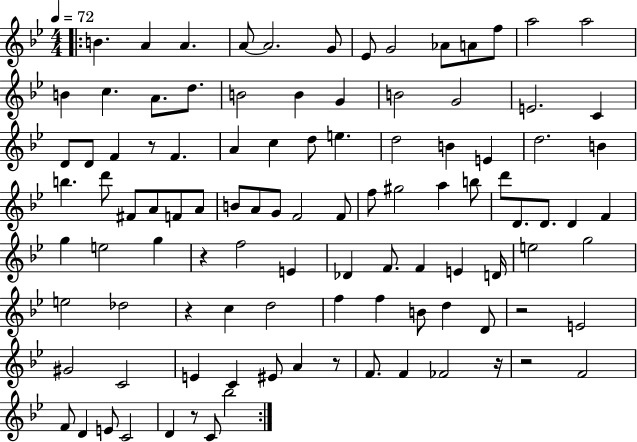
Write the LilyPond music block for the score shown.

{
  \clef treble
  \numericTimeSignature
  \time 4/4
  \key bes \major
  \tempo 4 = 72
  \repeat volta 2 { \bar ".|:" b'4. a'4 a'4. | a'8~ a'2. g'8 | ees'8 g'2 aes'8 a'8 f''8 | a''2 a''2 | \break b'4 c''4. a'8. d''8. | b'2 b'4 g'4 | b'2 g'2 | e'2. c'4 | \break d'8 d'8 f'4 r8 f'4. | a'4 c''4 d''8 e''4. | d''2 b'4 e'4 | d''2. b'4 | \break b''4. d'''8 fis'8 a'8 f'8 a'8 | b'8 a'8 g'8 f'2 f'8 | f''8 gis''2 a''4 b''8 | d'''8 d'8. d'8. d'4 f'4 | \break g''4 e''2 g''4 | r4 f''2 e'4 | des'4 f'8. f'4 e'4 d'16 | e''2 g''2 | \break e''2 des''2 | r4 c''4 d''2 | f''4 f''4 b'8 d''4 d'8 | r2 e'2 | \break gis'2 c'2 | e'4 c'4 eis'8 a'4 r8 | f'8. f'4 fes'2 r16 | r2 f'2 | \break f'8 d'4 e'8 c'2 | d'4 r8 c'8 bes''2 | }
}